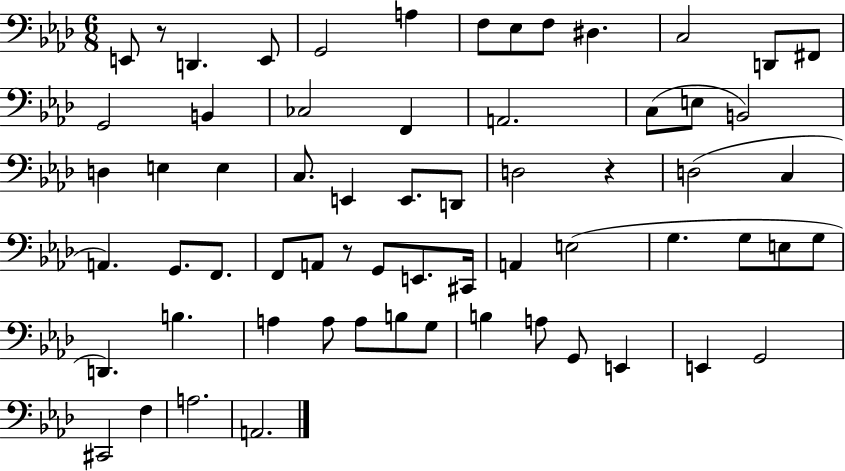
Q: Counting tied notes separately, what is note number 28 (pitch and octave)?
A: D3